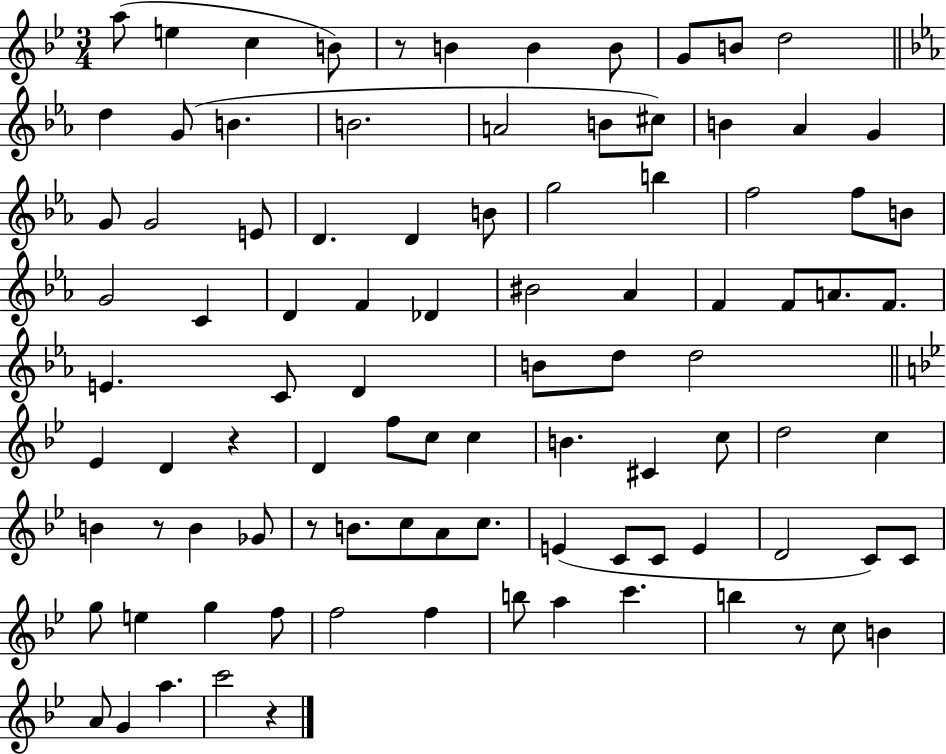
A5/e E5/q C5/q B4/e R/e B4/q B4/q B4/e G4/e B4/e D5/h D5/q G4/e B4/q. B4/h. A4/h B4/e C#5/e B4/q Ab4/q G4/q G4/e G4/h E4/e D4/q. D4/q B4/e G5/h B5/q F5/h F5/e B4/e G4/h C4/q D4/q F4/q Db4/q B#4/h Ab4/q F4/q F4/e A4/e. F4/e. E4/q. C4/e D4/q B4/e D5/e D5/h Eb4/q D4/q R/q D4/q F5/e C5/e C5/q B4/q. C#4/q C5/e D5/h C5/q B4/q R/e B4/q Gb4/e R/e B4/e. C5/e A4/e C5/e. E4/q C4/e C4/e E4/q D4/h C4/e C4/e G5/e E5/q G5/q F5/e F5/h F5/q B5/e A5/q C6/q. B5/q R/e C5/e B4/q A4/e G4/q A5/q. C6/h R/q